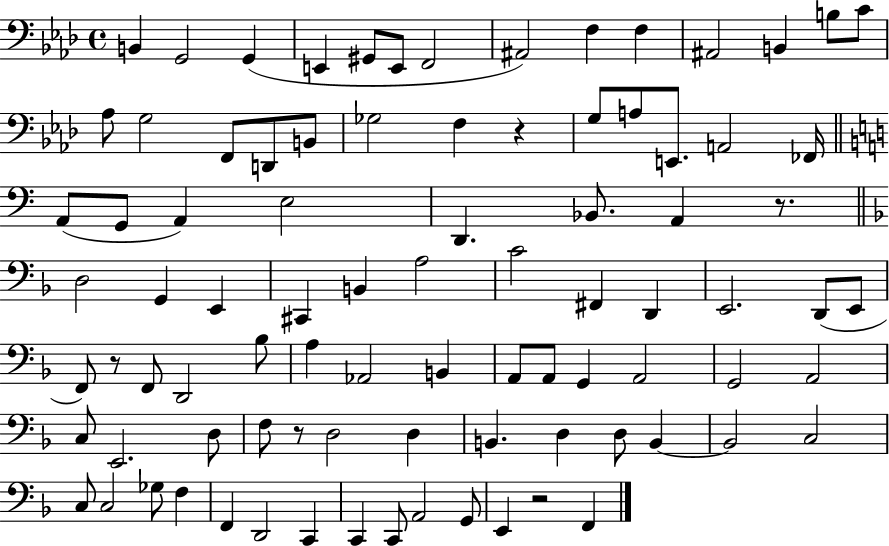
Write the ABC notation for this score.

X:1
T:
M:C
L:1/8
K:Ab clef=bass
=B,,2 G,,4 (G,,2 | =E,,2 ^G,, =E,, F,,4 | ^A,,4) F,2 F,2 | ^A,,4 =B,,2 =B, C |
A, G,4 F,, =D,, =B,, | _G,4 F,2 z2 | G, =A, =E,,3/2 =A,,4 _F,,/2 ||
K:Am clef=bass
(A,, G,, A,,2) E,4 | D,,3 _B,,3/2 A,,2 z3/2 ||
K:F clef=bass
D,4 G,,2 E,,2 | ^C,,2 =B,,2 A,4 | C4 ^F,,2 D,,2 | E,,6 (D,, E,, |
F,,) z F,, D,,4 B, | A,2 _A,,4 =B,,2 | A,, A,, G,,2 A,,4 | G,,4 A,,4 |
C, E,,6 D, | F, z D,4 D,2 | =B,,3 D,2 D, =B,,2- | =B,,4 C,4 |
C, C,4 _G, F,2 | F,,2 D,,4 C,,2 | C,,2 C,, A,,4 G,, | E,,2 z4 F,,2 |]